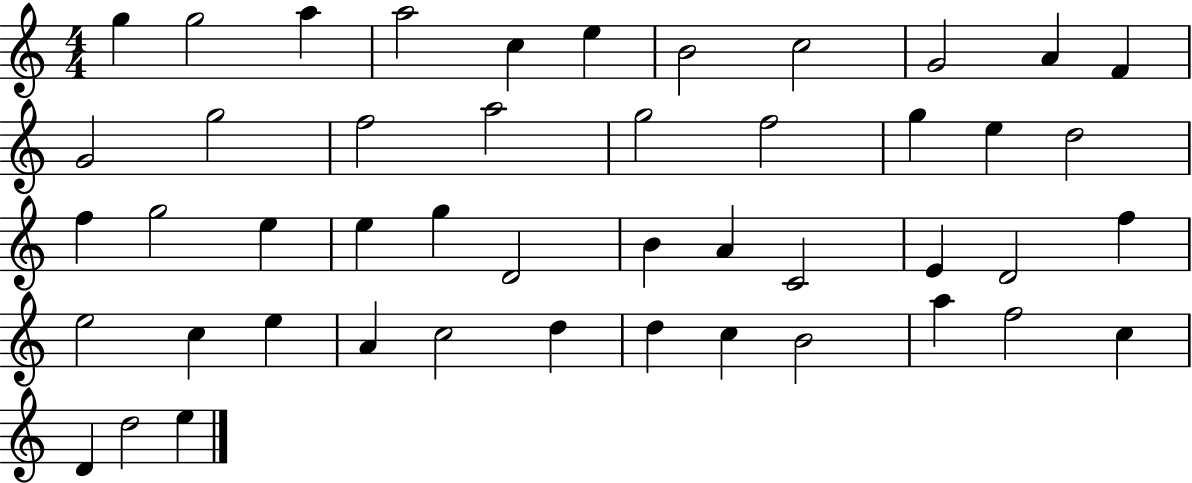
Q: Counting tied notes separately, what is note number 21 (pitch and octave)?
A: F5